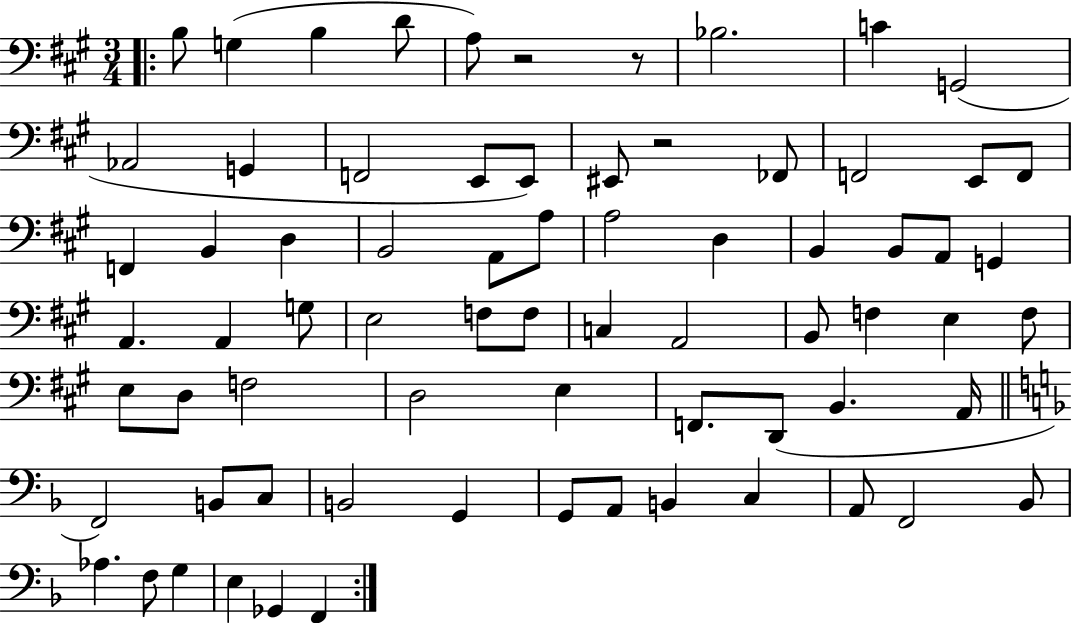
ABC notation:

X:1
T:
M:3/4
L:1/8
K:A clef=bass
|: B, (=G,2 B,2 D | A,) z4 z | _B,6 | =C2 (=G,,4 |
_A,,4 =G,,2 | =F,,4 E,, E,,) | ^E,, z4 _F,, | =F,,4 E,, =F,, |
=F,,2 B,,2 D,2 | B,,4 A,, A, | A,4 D,2 | B,,2 B,, A,, =G,,2 |
A,,3 A,,2 =G, | E,4 =F, =F, | =C,2 A,,4 | B,, =F,2 E,2 =F, |
E, D, =F,4 | D,4 E,2 | =F,,3/2 (D,, B,,3 A,,/2 ||
K:Dm clef=bass
F,,4) =B,, C, | =B,,4 G,,2 | G,, A,, =B,,2 C,2 | A,, F,,4 B,, |
_A,3 F, G,2 | E,2 _G,,2 F,,2 :|